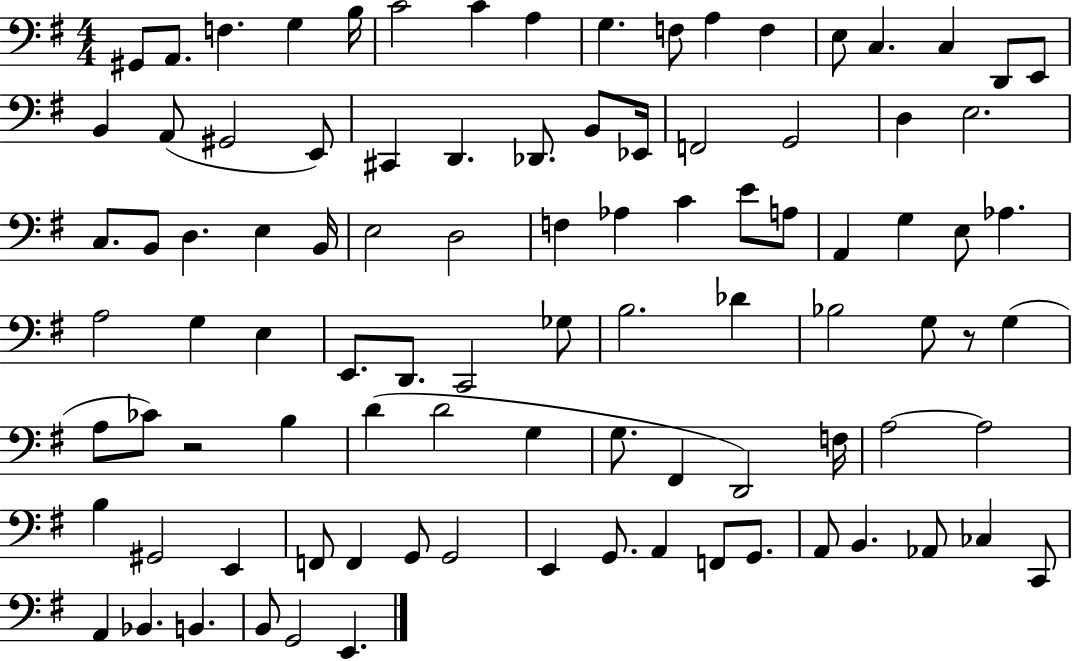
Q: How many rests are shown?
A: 2